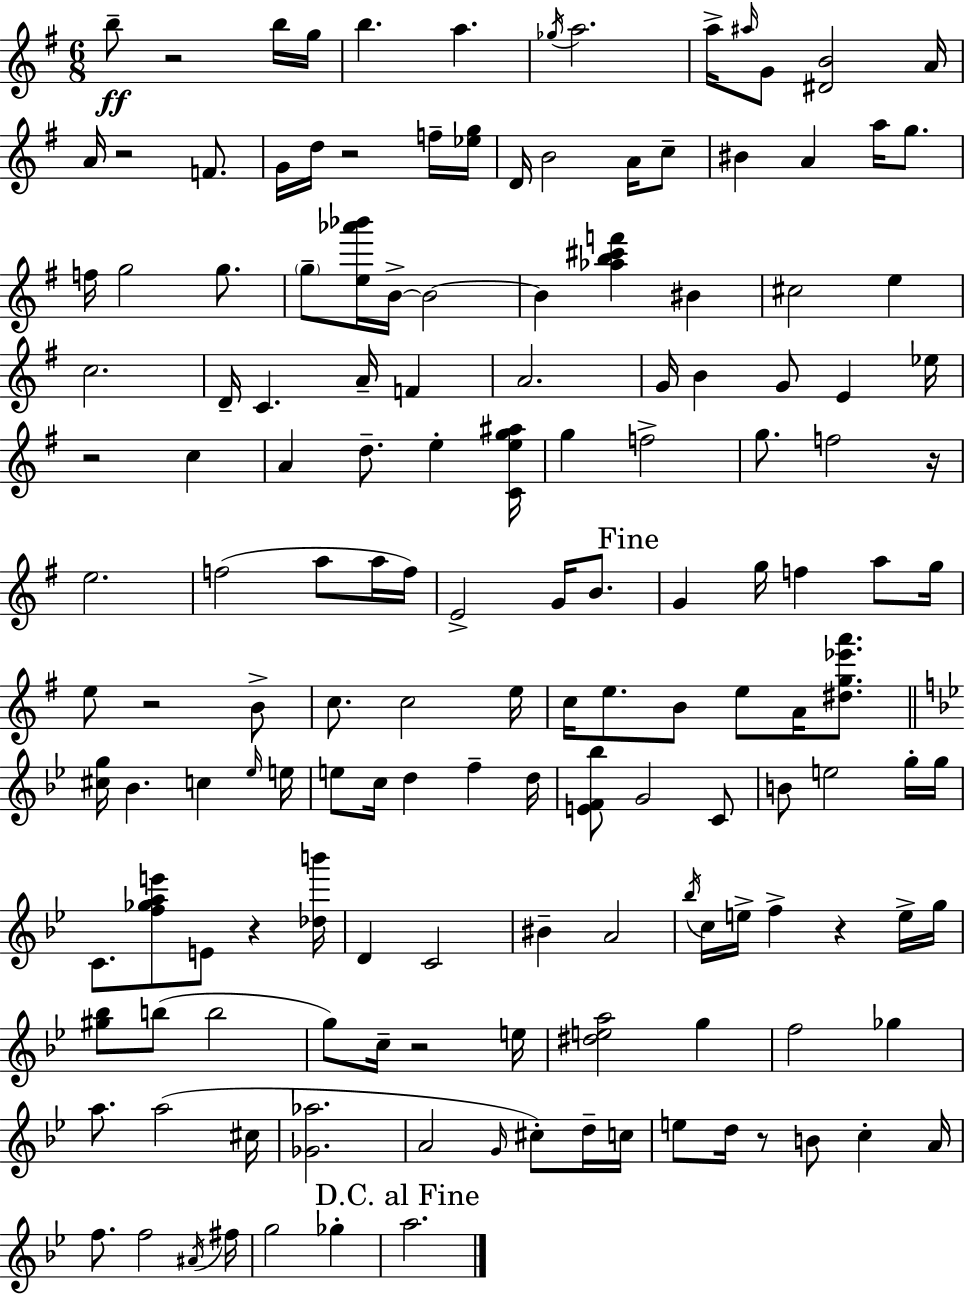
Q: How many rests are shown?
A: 10